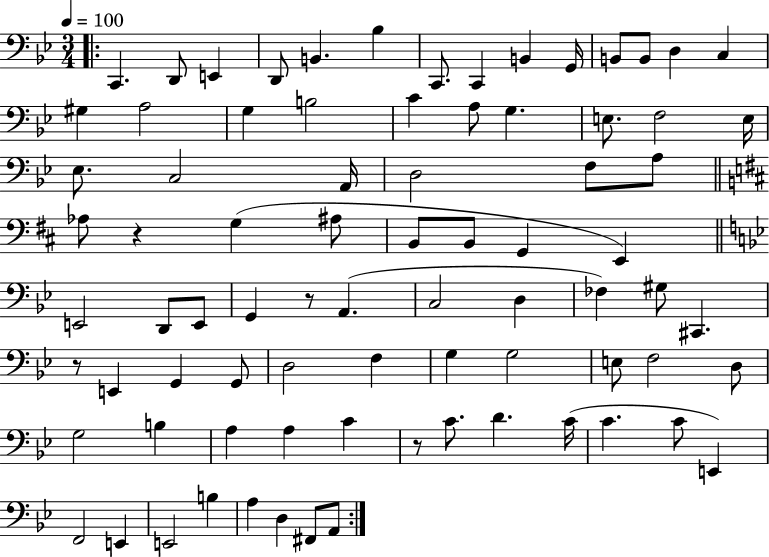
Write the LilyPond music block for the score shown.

{
  \clef bass
  \numericTimeSignature
  \time 3/4
  \key bes \major
  \tempo 4 = 100
  \repeat volta 2 { \bar ".|:" c,4. d,8 e,4 | d,8 b,4. bes4 | c,8. c,4 b,4 g,16 | b,8 b,8 d4 c4 | \break gis4 a2 | g4 b2 | c'4 a8 g4. | e8. f2 e16 | \break ees8. c2 a,16 | d2 f8 a8 | \bar "||" \break \key d \major aes8 r4 g4( ais8 | b,8 b,8 g,4 e,4) | \bar "||" \break \key bes \major e,2 d,8 e,8 | g,4 r8 a,4.( | c2 d4 | fes4) gis8 cis,4. | \break r8 e,4 g,4 g,8 | d2 f4 | g4 g2 | e8 f2 d8 | \break g2 b4 | a4 a4 c'4 | r8 c'8. d'4. c'16( | c'4. c'8 e,4) | \break f,2 e,4 | e,2 b4 | a4 d4 fis,8 a,8 | }
}